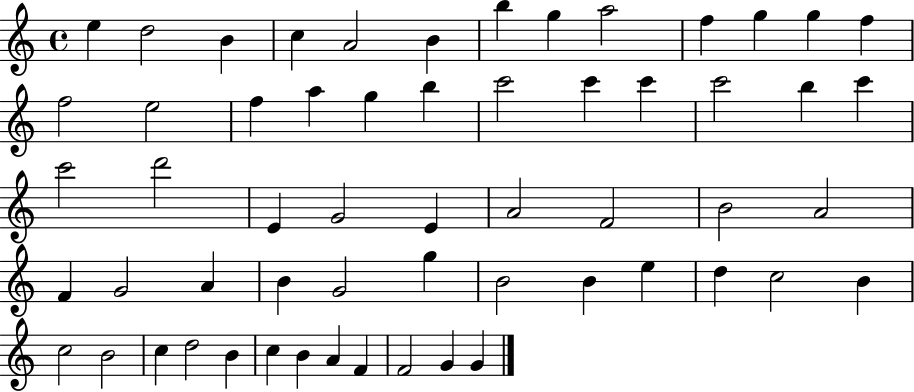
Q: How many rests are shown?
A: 0